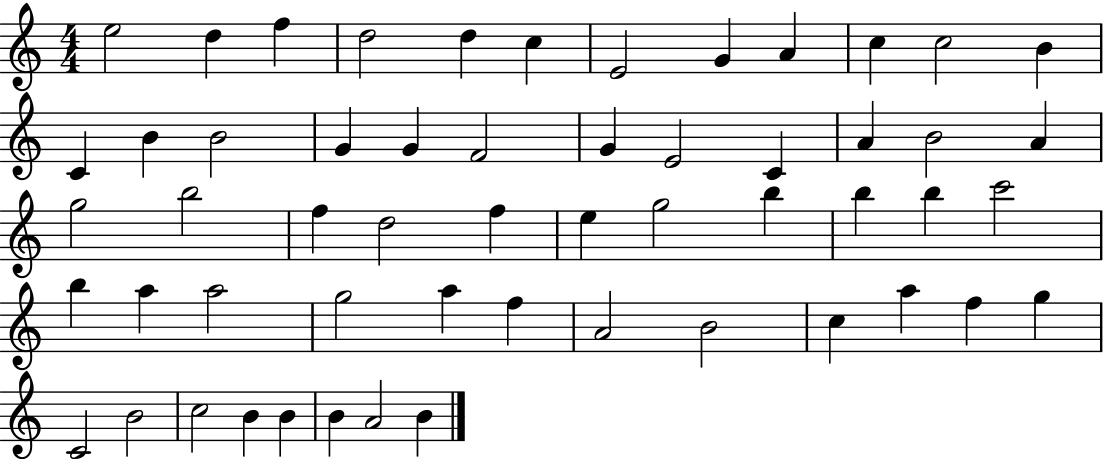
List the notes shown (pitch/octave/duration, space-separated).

E5/h D5/q F5/q D5/h D5/q C5/q E4/h G4/q A4/q C5/q C5/h B4/q C4/q B4/q B4/h G4/q G4/q F4/h G4/q E4/h C4/q A4/q B4/h A4/q G5/h B5/h F5/q D5/h F5/q E5/q G5/h B5/q B5/q B5/q C6/h B5/q A5/q A5/h G5/h A5/q F5/q A4/h B4/h C5/q A5/q F5/q G5/q C4/h B4/h C5/h B4/q B4/q B4/q A4/h B4/q